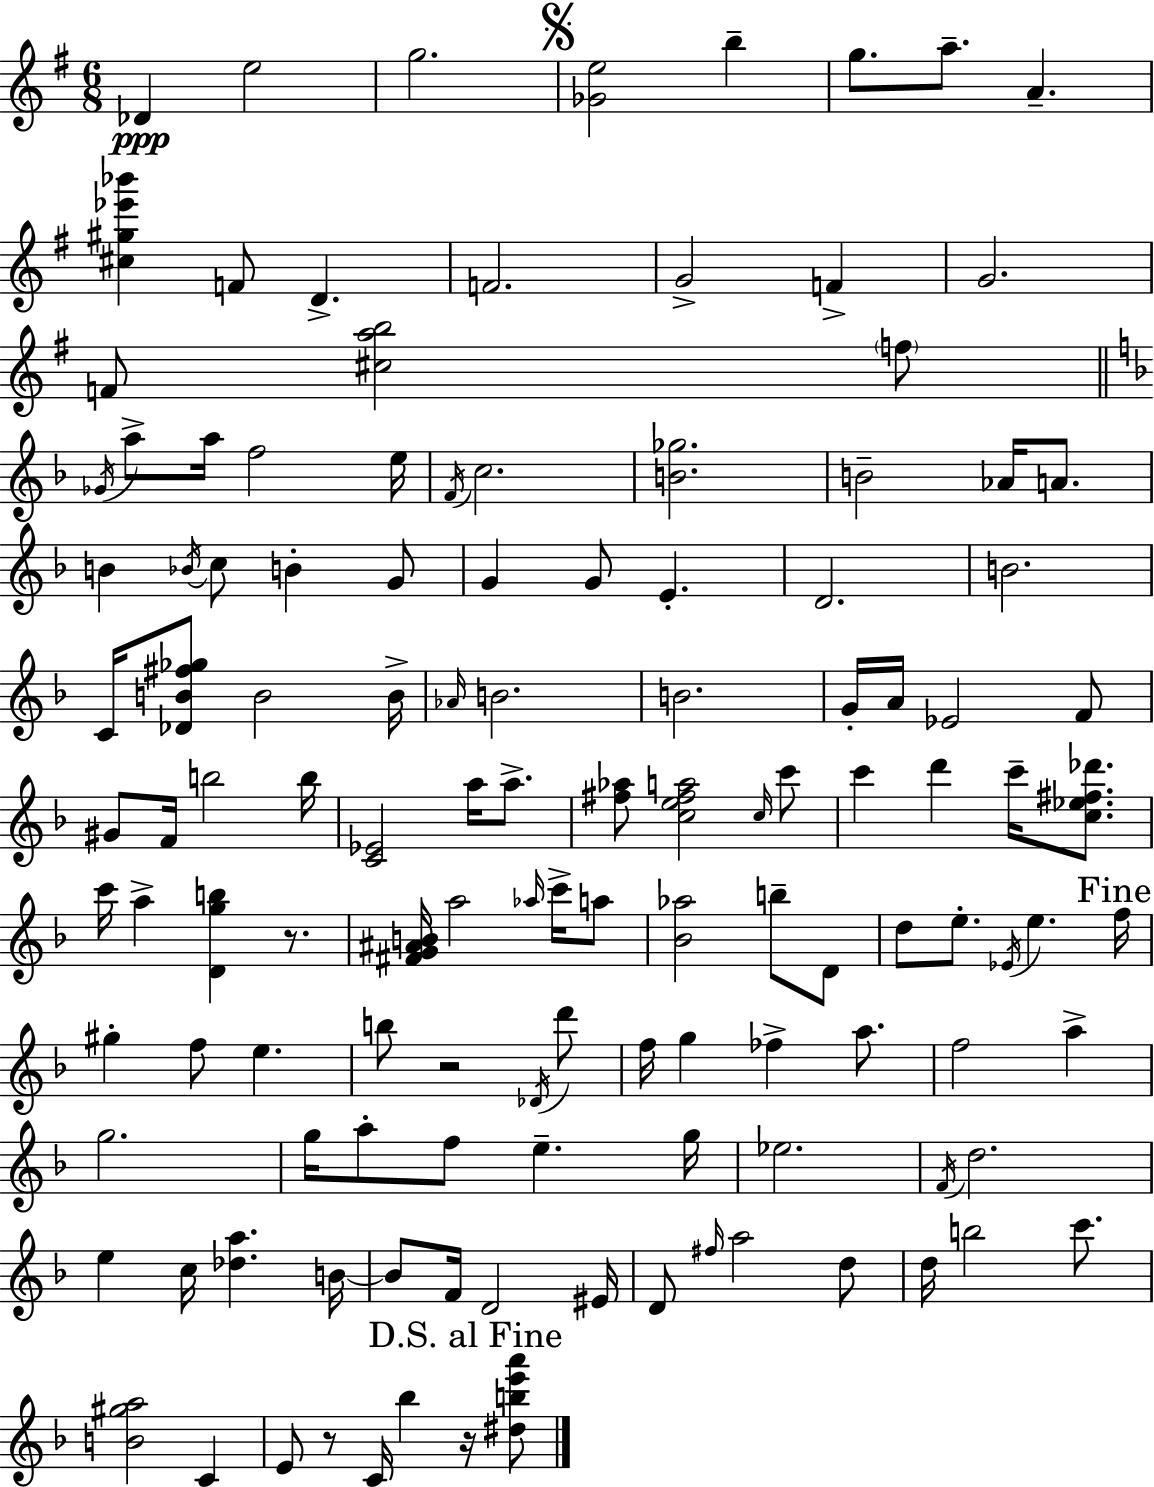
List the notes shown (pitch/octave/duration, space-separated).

Db4/q E5/h G5/h. [Gb4,E5]/h B5/q G5/e. A5/e. A4/q. [C#5,G#5,Eb6,Bb6]/q F4/e D4/q. F4/h. G4/h F4/q G4/h. F4/e [C#5,A5,B5]/h F5/e {Gb4/s} A5/e A5/s F5/h E5/s {F4/s} C5/h. [B4,Gb5]/h. B4/h Ab4/s A4/e. B4/q {Bb4/s} C5/e B4/q G4/e G4/q G4/e E4/q. D4/h. B4/h. C4/s [Db4,B4,F#5,Gb5]/e B4/h B4/s {Ab4/s} B4/h. B4/h. G4/s A4/s Eb4/h F4/e G#4/e F4/s B5/h B5/s [C4,Eb4]/h A5/s A5/e. [F#5,Ab5]/e [C5,E5,F#5,A5]/h {C5/s} C6/e C6/q D6/q C6/s [C5,Eb5,F#5,Db6]/e. C6/s A5/q [D4,G5,B5]/q R/e. [F#4,G4,A#4,B4]/s A5/h {Ab5/s} C6/s A5/e [Bb4,Ab5]/h B5/e D4/e D5/e E5/e. {Eb4/s} E5/q. F5/s G#5/q F5/e E5/q. B5/e R/h {Db4/s} D6/e F5/s G5/q Fb5/q A5/e. F5/h A5/q G5/h. G5/s A5/e F5/e E5/q. G5/s Eb5/h. {F4/s} D5/h. E5/q C5/s [Db5,A5]/q. B4/s B4/e F4/s D4/h E#4/s D4/e {F#5/s} A5/h D5/e D5/s B5/h C6/e. [B4,G#5,A5]/h C4/q E4/e R/e C4/s Bb5/q R/s [D#5,B5,E6,A6]/e